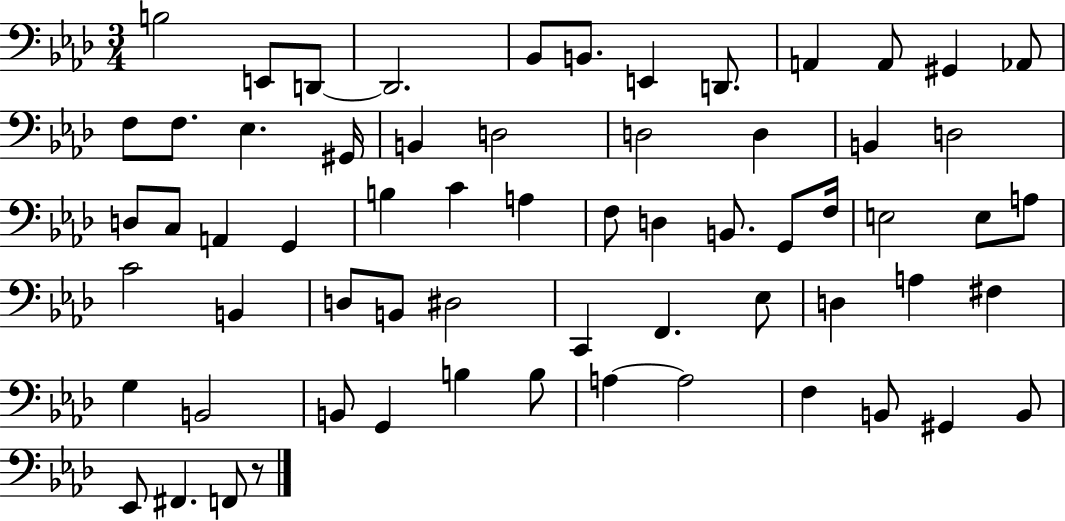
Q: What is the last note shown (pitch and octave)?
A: F2